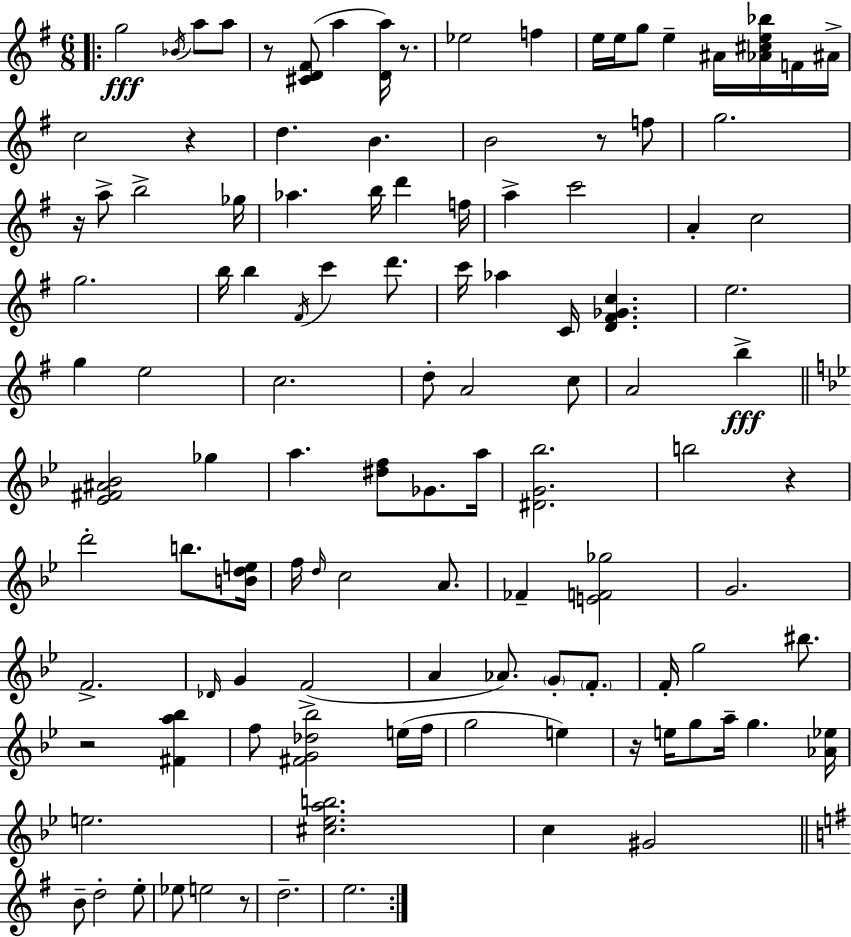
X:1
T:
M:6/8
L:1/8
K:Em
|: !fff!g4 {/_B/2} a a | z ([^CDF] a2 [Da]/2) z3/2 | _e4 =f2 | e/2 e/2 g !tenuto!e2 ^A/2 [_A^ce_b]/2 =F/2 !accent!^A/2 |
c4 z2 | d3 B3 | B4 z =f | g6 |
z/2 !accent!a !accent!b4 _g/2 | _a3 b/2 d'2 =f/2 | !accent!a2 c'4 | .A2 c4 |
g6 | b/2 b2 {/F/2} c'2 d'3/2 | c'/2 _a2 C/2 [DF_Gc]3 | e6 |
g2 e4 | c6 | .d A4 c | A4 !fff!!accent!b2 ||
K:Bb
[E^F^AB]4 _g2 | a3 [^df] _G3/2 a/2 | [^DGb]6 | =b4 z2 |
.d'4 =b3/2 [=Bd=e]/2 | f/2 {d/2} c4 A3/2 | !tenuto!_F2 [=E=F_g]4 | G6 |
!accent!F6 | {_D/2} G2 (!accent!F4 | A2 _A3/2) .G .F3/2 | .F/2 g4 ^b3/2 |
z4 [^Fab]2 | f [^FG_db]4 (=e/2 =f/2 | g4 =e2) | z/2 =e/2 g !tenuto!a/2 g3 [_A_e]/2 |
=e6 | [^cea=b]6 | c2 ^G4 ||
K:G
!tenuto!B .d4 .e | _e =e4 z | !tenuto!d6 | e6 :|